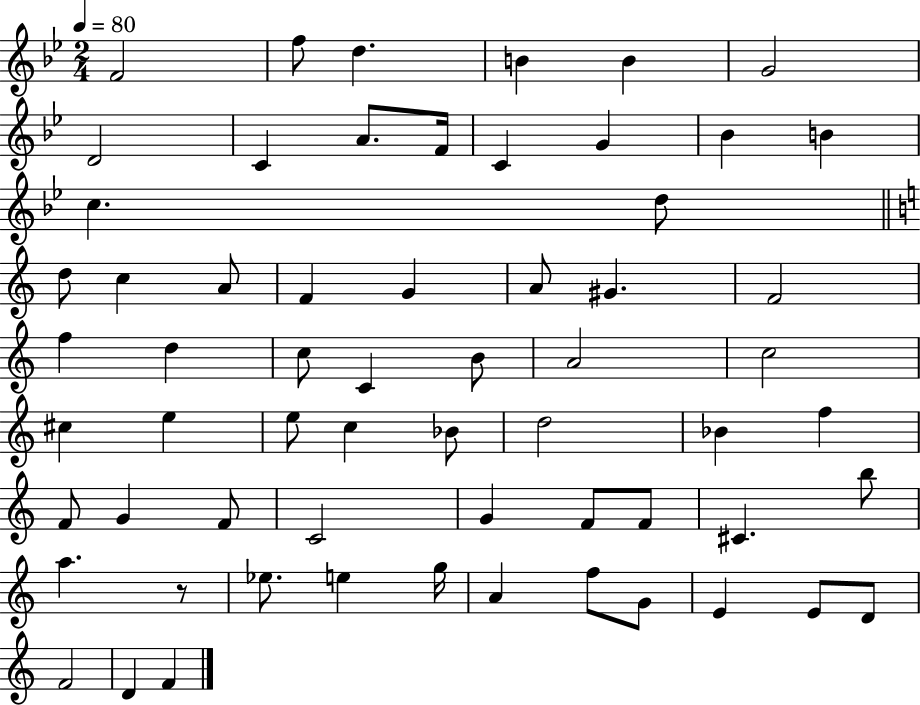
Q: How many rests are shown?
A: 1